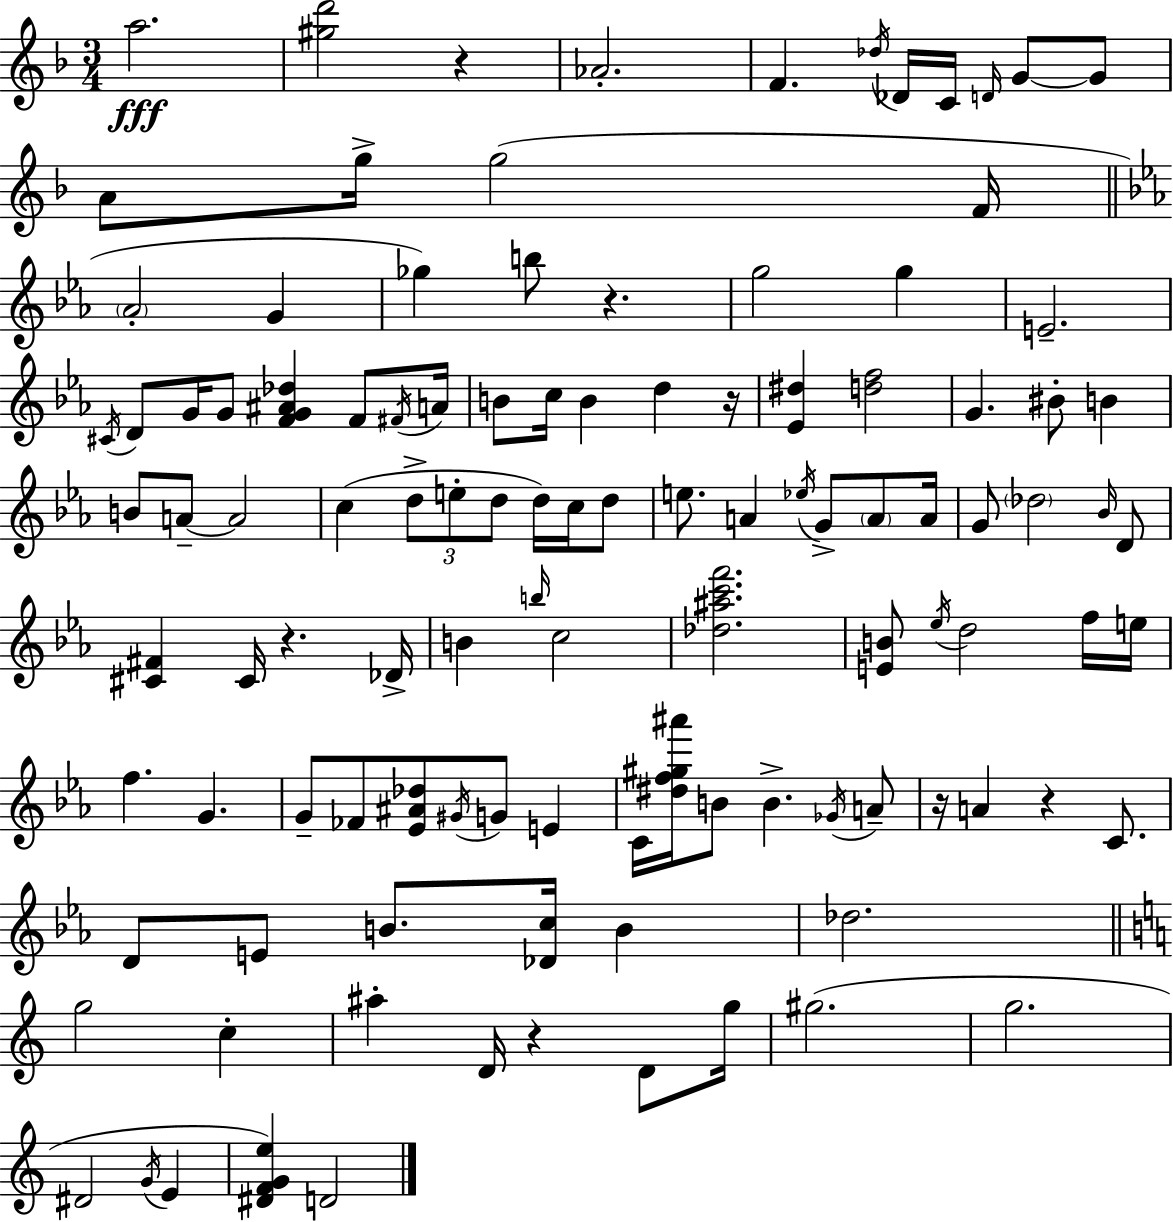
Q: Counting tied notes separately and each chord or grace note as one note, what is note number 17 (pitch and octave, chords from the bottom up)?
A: Gb5